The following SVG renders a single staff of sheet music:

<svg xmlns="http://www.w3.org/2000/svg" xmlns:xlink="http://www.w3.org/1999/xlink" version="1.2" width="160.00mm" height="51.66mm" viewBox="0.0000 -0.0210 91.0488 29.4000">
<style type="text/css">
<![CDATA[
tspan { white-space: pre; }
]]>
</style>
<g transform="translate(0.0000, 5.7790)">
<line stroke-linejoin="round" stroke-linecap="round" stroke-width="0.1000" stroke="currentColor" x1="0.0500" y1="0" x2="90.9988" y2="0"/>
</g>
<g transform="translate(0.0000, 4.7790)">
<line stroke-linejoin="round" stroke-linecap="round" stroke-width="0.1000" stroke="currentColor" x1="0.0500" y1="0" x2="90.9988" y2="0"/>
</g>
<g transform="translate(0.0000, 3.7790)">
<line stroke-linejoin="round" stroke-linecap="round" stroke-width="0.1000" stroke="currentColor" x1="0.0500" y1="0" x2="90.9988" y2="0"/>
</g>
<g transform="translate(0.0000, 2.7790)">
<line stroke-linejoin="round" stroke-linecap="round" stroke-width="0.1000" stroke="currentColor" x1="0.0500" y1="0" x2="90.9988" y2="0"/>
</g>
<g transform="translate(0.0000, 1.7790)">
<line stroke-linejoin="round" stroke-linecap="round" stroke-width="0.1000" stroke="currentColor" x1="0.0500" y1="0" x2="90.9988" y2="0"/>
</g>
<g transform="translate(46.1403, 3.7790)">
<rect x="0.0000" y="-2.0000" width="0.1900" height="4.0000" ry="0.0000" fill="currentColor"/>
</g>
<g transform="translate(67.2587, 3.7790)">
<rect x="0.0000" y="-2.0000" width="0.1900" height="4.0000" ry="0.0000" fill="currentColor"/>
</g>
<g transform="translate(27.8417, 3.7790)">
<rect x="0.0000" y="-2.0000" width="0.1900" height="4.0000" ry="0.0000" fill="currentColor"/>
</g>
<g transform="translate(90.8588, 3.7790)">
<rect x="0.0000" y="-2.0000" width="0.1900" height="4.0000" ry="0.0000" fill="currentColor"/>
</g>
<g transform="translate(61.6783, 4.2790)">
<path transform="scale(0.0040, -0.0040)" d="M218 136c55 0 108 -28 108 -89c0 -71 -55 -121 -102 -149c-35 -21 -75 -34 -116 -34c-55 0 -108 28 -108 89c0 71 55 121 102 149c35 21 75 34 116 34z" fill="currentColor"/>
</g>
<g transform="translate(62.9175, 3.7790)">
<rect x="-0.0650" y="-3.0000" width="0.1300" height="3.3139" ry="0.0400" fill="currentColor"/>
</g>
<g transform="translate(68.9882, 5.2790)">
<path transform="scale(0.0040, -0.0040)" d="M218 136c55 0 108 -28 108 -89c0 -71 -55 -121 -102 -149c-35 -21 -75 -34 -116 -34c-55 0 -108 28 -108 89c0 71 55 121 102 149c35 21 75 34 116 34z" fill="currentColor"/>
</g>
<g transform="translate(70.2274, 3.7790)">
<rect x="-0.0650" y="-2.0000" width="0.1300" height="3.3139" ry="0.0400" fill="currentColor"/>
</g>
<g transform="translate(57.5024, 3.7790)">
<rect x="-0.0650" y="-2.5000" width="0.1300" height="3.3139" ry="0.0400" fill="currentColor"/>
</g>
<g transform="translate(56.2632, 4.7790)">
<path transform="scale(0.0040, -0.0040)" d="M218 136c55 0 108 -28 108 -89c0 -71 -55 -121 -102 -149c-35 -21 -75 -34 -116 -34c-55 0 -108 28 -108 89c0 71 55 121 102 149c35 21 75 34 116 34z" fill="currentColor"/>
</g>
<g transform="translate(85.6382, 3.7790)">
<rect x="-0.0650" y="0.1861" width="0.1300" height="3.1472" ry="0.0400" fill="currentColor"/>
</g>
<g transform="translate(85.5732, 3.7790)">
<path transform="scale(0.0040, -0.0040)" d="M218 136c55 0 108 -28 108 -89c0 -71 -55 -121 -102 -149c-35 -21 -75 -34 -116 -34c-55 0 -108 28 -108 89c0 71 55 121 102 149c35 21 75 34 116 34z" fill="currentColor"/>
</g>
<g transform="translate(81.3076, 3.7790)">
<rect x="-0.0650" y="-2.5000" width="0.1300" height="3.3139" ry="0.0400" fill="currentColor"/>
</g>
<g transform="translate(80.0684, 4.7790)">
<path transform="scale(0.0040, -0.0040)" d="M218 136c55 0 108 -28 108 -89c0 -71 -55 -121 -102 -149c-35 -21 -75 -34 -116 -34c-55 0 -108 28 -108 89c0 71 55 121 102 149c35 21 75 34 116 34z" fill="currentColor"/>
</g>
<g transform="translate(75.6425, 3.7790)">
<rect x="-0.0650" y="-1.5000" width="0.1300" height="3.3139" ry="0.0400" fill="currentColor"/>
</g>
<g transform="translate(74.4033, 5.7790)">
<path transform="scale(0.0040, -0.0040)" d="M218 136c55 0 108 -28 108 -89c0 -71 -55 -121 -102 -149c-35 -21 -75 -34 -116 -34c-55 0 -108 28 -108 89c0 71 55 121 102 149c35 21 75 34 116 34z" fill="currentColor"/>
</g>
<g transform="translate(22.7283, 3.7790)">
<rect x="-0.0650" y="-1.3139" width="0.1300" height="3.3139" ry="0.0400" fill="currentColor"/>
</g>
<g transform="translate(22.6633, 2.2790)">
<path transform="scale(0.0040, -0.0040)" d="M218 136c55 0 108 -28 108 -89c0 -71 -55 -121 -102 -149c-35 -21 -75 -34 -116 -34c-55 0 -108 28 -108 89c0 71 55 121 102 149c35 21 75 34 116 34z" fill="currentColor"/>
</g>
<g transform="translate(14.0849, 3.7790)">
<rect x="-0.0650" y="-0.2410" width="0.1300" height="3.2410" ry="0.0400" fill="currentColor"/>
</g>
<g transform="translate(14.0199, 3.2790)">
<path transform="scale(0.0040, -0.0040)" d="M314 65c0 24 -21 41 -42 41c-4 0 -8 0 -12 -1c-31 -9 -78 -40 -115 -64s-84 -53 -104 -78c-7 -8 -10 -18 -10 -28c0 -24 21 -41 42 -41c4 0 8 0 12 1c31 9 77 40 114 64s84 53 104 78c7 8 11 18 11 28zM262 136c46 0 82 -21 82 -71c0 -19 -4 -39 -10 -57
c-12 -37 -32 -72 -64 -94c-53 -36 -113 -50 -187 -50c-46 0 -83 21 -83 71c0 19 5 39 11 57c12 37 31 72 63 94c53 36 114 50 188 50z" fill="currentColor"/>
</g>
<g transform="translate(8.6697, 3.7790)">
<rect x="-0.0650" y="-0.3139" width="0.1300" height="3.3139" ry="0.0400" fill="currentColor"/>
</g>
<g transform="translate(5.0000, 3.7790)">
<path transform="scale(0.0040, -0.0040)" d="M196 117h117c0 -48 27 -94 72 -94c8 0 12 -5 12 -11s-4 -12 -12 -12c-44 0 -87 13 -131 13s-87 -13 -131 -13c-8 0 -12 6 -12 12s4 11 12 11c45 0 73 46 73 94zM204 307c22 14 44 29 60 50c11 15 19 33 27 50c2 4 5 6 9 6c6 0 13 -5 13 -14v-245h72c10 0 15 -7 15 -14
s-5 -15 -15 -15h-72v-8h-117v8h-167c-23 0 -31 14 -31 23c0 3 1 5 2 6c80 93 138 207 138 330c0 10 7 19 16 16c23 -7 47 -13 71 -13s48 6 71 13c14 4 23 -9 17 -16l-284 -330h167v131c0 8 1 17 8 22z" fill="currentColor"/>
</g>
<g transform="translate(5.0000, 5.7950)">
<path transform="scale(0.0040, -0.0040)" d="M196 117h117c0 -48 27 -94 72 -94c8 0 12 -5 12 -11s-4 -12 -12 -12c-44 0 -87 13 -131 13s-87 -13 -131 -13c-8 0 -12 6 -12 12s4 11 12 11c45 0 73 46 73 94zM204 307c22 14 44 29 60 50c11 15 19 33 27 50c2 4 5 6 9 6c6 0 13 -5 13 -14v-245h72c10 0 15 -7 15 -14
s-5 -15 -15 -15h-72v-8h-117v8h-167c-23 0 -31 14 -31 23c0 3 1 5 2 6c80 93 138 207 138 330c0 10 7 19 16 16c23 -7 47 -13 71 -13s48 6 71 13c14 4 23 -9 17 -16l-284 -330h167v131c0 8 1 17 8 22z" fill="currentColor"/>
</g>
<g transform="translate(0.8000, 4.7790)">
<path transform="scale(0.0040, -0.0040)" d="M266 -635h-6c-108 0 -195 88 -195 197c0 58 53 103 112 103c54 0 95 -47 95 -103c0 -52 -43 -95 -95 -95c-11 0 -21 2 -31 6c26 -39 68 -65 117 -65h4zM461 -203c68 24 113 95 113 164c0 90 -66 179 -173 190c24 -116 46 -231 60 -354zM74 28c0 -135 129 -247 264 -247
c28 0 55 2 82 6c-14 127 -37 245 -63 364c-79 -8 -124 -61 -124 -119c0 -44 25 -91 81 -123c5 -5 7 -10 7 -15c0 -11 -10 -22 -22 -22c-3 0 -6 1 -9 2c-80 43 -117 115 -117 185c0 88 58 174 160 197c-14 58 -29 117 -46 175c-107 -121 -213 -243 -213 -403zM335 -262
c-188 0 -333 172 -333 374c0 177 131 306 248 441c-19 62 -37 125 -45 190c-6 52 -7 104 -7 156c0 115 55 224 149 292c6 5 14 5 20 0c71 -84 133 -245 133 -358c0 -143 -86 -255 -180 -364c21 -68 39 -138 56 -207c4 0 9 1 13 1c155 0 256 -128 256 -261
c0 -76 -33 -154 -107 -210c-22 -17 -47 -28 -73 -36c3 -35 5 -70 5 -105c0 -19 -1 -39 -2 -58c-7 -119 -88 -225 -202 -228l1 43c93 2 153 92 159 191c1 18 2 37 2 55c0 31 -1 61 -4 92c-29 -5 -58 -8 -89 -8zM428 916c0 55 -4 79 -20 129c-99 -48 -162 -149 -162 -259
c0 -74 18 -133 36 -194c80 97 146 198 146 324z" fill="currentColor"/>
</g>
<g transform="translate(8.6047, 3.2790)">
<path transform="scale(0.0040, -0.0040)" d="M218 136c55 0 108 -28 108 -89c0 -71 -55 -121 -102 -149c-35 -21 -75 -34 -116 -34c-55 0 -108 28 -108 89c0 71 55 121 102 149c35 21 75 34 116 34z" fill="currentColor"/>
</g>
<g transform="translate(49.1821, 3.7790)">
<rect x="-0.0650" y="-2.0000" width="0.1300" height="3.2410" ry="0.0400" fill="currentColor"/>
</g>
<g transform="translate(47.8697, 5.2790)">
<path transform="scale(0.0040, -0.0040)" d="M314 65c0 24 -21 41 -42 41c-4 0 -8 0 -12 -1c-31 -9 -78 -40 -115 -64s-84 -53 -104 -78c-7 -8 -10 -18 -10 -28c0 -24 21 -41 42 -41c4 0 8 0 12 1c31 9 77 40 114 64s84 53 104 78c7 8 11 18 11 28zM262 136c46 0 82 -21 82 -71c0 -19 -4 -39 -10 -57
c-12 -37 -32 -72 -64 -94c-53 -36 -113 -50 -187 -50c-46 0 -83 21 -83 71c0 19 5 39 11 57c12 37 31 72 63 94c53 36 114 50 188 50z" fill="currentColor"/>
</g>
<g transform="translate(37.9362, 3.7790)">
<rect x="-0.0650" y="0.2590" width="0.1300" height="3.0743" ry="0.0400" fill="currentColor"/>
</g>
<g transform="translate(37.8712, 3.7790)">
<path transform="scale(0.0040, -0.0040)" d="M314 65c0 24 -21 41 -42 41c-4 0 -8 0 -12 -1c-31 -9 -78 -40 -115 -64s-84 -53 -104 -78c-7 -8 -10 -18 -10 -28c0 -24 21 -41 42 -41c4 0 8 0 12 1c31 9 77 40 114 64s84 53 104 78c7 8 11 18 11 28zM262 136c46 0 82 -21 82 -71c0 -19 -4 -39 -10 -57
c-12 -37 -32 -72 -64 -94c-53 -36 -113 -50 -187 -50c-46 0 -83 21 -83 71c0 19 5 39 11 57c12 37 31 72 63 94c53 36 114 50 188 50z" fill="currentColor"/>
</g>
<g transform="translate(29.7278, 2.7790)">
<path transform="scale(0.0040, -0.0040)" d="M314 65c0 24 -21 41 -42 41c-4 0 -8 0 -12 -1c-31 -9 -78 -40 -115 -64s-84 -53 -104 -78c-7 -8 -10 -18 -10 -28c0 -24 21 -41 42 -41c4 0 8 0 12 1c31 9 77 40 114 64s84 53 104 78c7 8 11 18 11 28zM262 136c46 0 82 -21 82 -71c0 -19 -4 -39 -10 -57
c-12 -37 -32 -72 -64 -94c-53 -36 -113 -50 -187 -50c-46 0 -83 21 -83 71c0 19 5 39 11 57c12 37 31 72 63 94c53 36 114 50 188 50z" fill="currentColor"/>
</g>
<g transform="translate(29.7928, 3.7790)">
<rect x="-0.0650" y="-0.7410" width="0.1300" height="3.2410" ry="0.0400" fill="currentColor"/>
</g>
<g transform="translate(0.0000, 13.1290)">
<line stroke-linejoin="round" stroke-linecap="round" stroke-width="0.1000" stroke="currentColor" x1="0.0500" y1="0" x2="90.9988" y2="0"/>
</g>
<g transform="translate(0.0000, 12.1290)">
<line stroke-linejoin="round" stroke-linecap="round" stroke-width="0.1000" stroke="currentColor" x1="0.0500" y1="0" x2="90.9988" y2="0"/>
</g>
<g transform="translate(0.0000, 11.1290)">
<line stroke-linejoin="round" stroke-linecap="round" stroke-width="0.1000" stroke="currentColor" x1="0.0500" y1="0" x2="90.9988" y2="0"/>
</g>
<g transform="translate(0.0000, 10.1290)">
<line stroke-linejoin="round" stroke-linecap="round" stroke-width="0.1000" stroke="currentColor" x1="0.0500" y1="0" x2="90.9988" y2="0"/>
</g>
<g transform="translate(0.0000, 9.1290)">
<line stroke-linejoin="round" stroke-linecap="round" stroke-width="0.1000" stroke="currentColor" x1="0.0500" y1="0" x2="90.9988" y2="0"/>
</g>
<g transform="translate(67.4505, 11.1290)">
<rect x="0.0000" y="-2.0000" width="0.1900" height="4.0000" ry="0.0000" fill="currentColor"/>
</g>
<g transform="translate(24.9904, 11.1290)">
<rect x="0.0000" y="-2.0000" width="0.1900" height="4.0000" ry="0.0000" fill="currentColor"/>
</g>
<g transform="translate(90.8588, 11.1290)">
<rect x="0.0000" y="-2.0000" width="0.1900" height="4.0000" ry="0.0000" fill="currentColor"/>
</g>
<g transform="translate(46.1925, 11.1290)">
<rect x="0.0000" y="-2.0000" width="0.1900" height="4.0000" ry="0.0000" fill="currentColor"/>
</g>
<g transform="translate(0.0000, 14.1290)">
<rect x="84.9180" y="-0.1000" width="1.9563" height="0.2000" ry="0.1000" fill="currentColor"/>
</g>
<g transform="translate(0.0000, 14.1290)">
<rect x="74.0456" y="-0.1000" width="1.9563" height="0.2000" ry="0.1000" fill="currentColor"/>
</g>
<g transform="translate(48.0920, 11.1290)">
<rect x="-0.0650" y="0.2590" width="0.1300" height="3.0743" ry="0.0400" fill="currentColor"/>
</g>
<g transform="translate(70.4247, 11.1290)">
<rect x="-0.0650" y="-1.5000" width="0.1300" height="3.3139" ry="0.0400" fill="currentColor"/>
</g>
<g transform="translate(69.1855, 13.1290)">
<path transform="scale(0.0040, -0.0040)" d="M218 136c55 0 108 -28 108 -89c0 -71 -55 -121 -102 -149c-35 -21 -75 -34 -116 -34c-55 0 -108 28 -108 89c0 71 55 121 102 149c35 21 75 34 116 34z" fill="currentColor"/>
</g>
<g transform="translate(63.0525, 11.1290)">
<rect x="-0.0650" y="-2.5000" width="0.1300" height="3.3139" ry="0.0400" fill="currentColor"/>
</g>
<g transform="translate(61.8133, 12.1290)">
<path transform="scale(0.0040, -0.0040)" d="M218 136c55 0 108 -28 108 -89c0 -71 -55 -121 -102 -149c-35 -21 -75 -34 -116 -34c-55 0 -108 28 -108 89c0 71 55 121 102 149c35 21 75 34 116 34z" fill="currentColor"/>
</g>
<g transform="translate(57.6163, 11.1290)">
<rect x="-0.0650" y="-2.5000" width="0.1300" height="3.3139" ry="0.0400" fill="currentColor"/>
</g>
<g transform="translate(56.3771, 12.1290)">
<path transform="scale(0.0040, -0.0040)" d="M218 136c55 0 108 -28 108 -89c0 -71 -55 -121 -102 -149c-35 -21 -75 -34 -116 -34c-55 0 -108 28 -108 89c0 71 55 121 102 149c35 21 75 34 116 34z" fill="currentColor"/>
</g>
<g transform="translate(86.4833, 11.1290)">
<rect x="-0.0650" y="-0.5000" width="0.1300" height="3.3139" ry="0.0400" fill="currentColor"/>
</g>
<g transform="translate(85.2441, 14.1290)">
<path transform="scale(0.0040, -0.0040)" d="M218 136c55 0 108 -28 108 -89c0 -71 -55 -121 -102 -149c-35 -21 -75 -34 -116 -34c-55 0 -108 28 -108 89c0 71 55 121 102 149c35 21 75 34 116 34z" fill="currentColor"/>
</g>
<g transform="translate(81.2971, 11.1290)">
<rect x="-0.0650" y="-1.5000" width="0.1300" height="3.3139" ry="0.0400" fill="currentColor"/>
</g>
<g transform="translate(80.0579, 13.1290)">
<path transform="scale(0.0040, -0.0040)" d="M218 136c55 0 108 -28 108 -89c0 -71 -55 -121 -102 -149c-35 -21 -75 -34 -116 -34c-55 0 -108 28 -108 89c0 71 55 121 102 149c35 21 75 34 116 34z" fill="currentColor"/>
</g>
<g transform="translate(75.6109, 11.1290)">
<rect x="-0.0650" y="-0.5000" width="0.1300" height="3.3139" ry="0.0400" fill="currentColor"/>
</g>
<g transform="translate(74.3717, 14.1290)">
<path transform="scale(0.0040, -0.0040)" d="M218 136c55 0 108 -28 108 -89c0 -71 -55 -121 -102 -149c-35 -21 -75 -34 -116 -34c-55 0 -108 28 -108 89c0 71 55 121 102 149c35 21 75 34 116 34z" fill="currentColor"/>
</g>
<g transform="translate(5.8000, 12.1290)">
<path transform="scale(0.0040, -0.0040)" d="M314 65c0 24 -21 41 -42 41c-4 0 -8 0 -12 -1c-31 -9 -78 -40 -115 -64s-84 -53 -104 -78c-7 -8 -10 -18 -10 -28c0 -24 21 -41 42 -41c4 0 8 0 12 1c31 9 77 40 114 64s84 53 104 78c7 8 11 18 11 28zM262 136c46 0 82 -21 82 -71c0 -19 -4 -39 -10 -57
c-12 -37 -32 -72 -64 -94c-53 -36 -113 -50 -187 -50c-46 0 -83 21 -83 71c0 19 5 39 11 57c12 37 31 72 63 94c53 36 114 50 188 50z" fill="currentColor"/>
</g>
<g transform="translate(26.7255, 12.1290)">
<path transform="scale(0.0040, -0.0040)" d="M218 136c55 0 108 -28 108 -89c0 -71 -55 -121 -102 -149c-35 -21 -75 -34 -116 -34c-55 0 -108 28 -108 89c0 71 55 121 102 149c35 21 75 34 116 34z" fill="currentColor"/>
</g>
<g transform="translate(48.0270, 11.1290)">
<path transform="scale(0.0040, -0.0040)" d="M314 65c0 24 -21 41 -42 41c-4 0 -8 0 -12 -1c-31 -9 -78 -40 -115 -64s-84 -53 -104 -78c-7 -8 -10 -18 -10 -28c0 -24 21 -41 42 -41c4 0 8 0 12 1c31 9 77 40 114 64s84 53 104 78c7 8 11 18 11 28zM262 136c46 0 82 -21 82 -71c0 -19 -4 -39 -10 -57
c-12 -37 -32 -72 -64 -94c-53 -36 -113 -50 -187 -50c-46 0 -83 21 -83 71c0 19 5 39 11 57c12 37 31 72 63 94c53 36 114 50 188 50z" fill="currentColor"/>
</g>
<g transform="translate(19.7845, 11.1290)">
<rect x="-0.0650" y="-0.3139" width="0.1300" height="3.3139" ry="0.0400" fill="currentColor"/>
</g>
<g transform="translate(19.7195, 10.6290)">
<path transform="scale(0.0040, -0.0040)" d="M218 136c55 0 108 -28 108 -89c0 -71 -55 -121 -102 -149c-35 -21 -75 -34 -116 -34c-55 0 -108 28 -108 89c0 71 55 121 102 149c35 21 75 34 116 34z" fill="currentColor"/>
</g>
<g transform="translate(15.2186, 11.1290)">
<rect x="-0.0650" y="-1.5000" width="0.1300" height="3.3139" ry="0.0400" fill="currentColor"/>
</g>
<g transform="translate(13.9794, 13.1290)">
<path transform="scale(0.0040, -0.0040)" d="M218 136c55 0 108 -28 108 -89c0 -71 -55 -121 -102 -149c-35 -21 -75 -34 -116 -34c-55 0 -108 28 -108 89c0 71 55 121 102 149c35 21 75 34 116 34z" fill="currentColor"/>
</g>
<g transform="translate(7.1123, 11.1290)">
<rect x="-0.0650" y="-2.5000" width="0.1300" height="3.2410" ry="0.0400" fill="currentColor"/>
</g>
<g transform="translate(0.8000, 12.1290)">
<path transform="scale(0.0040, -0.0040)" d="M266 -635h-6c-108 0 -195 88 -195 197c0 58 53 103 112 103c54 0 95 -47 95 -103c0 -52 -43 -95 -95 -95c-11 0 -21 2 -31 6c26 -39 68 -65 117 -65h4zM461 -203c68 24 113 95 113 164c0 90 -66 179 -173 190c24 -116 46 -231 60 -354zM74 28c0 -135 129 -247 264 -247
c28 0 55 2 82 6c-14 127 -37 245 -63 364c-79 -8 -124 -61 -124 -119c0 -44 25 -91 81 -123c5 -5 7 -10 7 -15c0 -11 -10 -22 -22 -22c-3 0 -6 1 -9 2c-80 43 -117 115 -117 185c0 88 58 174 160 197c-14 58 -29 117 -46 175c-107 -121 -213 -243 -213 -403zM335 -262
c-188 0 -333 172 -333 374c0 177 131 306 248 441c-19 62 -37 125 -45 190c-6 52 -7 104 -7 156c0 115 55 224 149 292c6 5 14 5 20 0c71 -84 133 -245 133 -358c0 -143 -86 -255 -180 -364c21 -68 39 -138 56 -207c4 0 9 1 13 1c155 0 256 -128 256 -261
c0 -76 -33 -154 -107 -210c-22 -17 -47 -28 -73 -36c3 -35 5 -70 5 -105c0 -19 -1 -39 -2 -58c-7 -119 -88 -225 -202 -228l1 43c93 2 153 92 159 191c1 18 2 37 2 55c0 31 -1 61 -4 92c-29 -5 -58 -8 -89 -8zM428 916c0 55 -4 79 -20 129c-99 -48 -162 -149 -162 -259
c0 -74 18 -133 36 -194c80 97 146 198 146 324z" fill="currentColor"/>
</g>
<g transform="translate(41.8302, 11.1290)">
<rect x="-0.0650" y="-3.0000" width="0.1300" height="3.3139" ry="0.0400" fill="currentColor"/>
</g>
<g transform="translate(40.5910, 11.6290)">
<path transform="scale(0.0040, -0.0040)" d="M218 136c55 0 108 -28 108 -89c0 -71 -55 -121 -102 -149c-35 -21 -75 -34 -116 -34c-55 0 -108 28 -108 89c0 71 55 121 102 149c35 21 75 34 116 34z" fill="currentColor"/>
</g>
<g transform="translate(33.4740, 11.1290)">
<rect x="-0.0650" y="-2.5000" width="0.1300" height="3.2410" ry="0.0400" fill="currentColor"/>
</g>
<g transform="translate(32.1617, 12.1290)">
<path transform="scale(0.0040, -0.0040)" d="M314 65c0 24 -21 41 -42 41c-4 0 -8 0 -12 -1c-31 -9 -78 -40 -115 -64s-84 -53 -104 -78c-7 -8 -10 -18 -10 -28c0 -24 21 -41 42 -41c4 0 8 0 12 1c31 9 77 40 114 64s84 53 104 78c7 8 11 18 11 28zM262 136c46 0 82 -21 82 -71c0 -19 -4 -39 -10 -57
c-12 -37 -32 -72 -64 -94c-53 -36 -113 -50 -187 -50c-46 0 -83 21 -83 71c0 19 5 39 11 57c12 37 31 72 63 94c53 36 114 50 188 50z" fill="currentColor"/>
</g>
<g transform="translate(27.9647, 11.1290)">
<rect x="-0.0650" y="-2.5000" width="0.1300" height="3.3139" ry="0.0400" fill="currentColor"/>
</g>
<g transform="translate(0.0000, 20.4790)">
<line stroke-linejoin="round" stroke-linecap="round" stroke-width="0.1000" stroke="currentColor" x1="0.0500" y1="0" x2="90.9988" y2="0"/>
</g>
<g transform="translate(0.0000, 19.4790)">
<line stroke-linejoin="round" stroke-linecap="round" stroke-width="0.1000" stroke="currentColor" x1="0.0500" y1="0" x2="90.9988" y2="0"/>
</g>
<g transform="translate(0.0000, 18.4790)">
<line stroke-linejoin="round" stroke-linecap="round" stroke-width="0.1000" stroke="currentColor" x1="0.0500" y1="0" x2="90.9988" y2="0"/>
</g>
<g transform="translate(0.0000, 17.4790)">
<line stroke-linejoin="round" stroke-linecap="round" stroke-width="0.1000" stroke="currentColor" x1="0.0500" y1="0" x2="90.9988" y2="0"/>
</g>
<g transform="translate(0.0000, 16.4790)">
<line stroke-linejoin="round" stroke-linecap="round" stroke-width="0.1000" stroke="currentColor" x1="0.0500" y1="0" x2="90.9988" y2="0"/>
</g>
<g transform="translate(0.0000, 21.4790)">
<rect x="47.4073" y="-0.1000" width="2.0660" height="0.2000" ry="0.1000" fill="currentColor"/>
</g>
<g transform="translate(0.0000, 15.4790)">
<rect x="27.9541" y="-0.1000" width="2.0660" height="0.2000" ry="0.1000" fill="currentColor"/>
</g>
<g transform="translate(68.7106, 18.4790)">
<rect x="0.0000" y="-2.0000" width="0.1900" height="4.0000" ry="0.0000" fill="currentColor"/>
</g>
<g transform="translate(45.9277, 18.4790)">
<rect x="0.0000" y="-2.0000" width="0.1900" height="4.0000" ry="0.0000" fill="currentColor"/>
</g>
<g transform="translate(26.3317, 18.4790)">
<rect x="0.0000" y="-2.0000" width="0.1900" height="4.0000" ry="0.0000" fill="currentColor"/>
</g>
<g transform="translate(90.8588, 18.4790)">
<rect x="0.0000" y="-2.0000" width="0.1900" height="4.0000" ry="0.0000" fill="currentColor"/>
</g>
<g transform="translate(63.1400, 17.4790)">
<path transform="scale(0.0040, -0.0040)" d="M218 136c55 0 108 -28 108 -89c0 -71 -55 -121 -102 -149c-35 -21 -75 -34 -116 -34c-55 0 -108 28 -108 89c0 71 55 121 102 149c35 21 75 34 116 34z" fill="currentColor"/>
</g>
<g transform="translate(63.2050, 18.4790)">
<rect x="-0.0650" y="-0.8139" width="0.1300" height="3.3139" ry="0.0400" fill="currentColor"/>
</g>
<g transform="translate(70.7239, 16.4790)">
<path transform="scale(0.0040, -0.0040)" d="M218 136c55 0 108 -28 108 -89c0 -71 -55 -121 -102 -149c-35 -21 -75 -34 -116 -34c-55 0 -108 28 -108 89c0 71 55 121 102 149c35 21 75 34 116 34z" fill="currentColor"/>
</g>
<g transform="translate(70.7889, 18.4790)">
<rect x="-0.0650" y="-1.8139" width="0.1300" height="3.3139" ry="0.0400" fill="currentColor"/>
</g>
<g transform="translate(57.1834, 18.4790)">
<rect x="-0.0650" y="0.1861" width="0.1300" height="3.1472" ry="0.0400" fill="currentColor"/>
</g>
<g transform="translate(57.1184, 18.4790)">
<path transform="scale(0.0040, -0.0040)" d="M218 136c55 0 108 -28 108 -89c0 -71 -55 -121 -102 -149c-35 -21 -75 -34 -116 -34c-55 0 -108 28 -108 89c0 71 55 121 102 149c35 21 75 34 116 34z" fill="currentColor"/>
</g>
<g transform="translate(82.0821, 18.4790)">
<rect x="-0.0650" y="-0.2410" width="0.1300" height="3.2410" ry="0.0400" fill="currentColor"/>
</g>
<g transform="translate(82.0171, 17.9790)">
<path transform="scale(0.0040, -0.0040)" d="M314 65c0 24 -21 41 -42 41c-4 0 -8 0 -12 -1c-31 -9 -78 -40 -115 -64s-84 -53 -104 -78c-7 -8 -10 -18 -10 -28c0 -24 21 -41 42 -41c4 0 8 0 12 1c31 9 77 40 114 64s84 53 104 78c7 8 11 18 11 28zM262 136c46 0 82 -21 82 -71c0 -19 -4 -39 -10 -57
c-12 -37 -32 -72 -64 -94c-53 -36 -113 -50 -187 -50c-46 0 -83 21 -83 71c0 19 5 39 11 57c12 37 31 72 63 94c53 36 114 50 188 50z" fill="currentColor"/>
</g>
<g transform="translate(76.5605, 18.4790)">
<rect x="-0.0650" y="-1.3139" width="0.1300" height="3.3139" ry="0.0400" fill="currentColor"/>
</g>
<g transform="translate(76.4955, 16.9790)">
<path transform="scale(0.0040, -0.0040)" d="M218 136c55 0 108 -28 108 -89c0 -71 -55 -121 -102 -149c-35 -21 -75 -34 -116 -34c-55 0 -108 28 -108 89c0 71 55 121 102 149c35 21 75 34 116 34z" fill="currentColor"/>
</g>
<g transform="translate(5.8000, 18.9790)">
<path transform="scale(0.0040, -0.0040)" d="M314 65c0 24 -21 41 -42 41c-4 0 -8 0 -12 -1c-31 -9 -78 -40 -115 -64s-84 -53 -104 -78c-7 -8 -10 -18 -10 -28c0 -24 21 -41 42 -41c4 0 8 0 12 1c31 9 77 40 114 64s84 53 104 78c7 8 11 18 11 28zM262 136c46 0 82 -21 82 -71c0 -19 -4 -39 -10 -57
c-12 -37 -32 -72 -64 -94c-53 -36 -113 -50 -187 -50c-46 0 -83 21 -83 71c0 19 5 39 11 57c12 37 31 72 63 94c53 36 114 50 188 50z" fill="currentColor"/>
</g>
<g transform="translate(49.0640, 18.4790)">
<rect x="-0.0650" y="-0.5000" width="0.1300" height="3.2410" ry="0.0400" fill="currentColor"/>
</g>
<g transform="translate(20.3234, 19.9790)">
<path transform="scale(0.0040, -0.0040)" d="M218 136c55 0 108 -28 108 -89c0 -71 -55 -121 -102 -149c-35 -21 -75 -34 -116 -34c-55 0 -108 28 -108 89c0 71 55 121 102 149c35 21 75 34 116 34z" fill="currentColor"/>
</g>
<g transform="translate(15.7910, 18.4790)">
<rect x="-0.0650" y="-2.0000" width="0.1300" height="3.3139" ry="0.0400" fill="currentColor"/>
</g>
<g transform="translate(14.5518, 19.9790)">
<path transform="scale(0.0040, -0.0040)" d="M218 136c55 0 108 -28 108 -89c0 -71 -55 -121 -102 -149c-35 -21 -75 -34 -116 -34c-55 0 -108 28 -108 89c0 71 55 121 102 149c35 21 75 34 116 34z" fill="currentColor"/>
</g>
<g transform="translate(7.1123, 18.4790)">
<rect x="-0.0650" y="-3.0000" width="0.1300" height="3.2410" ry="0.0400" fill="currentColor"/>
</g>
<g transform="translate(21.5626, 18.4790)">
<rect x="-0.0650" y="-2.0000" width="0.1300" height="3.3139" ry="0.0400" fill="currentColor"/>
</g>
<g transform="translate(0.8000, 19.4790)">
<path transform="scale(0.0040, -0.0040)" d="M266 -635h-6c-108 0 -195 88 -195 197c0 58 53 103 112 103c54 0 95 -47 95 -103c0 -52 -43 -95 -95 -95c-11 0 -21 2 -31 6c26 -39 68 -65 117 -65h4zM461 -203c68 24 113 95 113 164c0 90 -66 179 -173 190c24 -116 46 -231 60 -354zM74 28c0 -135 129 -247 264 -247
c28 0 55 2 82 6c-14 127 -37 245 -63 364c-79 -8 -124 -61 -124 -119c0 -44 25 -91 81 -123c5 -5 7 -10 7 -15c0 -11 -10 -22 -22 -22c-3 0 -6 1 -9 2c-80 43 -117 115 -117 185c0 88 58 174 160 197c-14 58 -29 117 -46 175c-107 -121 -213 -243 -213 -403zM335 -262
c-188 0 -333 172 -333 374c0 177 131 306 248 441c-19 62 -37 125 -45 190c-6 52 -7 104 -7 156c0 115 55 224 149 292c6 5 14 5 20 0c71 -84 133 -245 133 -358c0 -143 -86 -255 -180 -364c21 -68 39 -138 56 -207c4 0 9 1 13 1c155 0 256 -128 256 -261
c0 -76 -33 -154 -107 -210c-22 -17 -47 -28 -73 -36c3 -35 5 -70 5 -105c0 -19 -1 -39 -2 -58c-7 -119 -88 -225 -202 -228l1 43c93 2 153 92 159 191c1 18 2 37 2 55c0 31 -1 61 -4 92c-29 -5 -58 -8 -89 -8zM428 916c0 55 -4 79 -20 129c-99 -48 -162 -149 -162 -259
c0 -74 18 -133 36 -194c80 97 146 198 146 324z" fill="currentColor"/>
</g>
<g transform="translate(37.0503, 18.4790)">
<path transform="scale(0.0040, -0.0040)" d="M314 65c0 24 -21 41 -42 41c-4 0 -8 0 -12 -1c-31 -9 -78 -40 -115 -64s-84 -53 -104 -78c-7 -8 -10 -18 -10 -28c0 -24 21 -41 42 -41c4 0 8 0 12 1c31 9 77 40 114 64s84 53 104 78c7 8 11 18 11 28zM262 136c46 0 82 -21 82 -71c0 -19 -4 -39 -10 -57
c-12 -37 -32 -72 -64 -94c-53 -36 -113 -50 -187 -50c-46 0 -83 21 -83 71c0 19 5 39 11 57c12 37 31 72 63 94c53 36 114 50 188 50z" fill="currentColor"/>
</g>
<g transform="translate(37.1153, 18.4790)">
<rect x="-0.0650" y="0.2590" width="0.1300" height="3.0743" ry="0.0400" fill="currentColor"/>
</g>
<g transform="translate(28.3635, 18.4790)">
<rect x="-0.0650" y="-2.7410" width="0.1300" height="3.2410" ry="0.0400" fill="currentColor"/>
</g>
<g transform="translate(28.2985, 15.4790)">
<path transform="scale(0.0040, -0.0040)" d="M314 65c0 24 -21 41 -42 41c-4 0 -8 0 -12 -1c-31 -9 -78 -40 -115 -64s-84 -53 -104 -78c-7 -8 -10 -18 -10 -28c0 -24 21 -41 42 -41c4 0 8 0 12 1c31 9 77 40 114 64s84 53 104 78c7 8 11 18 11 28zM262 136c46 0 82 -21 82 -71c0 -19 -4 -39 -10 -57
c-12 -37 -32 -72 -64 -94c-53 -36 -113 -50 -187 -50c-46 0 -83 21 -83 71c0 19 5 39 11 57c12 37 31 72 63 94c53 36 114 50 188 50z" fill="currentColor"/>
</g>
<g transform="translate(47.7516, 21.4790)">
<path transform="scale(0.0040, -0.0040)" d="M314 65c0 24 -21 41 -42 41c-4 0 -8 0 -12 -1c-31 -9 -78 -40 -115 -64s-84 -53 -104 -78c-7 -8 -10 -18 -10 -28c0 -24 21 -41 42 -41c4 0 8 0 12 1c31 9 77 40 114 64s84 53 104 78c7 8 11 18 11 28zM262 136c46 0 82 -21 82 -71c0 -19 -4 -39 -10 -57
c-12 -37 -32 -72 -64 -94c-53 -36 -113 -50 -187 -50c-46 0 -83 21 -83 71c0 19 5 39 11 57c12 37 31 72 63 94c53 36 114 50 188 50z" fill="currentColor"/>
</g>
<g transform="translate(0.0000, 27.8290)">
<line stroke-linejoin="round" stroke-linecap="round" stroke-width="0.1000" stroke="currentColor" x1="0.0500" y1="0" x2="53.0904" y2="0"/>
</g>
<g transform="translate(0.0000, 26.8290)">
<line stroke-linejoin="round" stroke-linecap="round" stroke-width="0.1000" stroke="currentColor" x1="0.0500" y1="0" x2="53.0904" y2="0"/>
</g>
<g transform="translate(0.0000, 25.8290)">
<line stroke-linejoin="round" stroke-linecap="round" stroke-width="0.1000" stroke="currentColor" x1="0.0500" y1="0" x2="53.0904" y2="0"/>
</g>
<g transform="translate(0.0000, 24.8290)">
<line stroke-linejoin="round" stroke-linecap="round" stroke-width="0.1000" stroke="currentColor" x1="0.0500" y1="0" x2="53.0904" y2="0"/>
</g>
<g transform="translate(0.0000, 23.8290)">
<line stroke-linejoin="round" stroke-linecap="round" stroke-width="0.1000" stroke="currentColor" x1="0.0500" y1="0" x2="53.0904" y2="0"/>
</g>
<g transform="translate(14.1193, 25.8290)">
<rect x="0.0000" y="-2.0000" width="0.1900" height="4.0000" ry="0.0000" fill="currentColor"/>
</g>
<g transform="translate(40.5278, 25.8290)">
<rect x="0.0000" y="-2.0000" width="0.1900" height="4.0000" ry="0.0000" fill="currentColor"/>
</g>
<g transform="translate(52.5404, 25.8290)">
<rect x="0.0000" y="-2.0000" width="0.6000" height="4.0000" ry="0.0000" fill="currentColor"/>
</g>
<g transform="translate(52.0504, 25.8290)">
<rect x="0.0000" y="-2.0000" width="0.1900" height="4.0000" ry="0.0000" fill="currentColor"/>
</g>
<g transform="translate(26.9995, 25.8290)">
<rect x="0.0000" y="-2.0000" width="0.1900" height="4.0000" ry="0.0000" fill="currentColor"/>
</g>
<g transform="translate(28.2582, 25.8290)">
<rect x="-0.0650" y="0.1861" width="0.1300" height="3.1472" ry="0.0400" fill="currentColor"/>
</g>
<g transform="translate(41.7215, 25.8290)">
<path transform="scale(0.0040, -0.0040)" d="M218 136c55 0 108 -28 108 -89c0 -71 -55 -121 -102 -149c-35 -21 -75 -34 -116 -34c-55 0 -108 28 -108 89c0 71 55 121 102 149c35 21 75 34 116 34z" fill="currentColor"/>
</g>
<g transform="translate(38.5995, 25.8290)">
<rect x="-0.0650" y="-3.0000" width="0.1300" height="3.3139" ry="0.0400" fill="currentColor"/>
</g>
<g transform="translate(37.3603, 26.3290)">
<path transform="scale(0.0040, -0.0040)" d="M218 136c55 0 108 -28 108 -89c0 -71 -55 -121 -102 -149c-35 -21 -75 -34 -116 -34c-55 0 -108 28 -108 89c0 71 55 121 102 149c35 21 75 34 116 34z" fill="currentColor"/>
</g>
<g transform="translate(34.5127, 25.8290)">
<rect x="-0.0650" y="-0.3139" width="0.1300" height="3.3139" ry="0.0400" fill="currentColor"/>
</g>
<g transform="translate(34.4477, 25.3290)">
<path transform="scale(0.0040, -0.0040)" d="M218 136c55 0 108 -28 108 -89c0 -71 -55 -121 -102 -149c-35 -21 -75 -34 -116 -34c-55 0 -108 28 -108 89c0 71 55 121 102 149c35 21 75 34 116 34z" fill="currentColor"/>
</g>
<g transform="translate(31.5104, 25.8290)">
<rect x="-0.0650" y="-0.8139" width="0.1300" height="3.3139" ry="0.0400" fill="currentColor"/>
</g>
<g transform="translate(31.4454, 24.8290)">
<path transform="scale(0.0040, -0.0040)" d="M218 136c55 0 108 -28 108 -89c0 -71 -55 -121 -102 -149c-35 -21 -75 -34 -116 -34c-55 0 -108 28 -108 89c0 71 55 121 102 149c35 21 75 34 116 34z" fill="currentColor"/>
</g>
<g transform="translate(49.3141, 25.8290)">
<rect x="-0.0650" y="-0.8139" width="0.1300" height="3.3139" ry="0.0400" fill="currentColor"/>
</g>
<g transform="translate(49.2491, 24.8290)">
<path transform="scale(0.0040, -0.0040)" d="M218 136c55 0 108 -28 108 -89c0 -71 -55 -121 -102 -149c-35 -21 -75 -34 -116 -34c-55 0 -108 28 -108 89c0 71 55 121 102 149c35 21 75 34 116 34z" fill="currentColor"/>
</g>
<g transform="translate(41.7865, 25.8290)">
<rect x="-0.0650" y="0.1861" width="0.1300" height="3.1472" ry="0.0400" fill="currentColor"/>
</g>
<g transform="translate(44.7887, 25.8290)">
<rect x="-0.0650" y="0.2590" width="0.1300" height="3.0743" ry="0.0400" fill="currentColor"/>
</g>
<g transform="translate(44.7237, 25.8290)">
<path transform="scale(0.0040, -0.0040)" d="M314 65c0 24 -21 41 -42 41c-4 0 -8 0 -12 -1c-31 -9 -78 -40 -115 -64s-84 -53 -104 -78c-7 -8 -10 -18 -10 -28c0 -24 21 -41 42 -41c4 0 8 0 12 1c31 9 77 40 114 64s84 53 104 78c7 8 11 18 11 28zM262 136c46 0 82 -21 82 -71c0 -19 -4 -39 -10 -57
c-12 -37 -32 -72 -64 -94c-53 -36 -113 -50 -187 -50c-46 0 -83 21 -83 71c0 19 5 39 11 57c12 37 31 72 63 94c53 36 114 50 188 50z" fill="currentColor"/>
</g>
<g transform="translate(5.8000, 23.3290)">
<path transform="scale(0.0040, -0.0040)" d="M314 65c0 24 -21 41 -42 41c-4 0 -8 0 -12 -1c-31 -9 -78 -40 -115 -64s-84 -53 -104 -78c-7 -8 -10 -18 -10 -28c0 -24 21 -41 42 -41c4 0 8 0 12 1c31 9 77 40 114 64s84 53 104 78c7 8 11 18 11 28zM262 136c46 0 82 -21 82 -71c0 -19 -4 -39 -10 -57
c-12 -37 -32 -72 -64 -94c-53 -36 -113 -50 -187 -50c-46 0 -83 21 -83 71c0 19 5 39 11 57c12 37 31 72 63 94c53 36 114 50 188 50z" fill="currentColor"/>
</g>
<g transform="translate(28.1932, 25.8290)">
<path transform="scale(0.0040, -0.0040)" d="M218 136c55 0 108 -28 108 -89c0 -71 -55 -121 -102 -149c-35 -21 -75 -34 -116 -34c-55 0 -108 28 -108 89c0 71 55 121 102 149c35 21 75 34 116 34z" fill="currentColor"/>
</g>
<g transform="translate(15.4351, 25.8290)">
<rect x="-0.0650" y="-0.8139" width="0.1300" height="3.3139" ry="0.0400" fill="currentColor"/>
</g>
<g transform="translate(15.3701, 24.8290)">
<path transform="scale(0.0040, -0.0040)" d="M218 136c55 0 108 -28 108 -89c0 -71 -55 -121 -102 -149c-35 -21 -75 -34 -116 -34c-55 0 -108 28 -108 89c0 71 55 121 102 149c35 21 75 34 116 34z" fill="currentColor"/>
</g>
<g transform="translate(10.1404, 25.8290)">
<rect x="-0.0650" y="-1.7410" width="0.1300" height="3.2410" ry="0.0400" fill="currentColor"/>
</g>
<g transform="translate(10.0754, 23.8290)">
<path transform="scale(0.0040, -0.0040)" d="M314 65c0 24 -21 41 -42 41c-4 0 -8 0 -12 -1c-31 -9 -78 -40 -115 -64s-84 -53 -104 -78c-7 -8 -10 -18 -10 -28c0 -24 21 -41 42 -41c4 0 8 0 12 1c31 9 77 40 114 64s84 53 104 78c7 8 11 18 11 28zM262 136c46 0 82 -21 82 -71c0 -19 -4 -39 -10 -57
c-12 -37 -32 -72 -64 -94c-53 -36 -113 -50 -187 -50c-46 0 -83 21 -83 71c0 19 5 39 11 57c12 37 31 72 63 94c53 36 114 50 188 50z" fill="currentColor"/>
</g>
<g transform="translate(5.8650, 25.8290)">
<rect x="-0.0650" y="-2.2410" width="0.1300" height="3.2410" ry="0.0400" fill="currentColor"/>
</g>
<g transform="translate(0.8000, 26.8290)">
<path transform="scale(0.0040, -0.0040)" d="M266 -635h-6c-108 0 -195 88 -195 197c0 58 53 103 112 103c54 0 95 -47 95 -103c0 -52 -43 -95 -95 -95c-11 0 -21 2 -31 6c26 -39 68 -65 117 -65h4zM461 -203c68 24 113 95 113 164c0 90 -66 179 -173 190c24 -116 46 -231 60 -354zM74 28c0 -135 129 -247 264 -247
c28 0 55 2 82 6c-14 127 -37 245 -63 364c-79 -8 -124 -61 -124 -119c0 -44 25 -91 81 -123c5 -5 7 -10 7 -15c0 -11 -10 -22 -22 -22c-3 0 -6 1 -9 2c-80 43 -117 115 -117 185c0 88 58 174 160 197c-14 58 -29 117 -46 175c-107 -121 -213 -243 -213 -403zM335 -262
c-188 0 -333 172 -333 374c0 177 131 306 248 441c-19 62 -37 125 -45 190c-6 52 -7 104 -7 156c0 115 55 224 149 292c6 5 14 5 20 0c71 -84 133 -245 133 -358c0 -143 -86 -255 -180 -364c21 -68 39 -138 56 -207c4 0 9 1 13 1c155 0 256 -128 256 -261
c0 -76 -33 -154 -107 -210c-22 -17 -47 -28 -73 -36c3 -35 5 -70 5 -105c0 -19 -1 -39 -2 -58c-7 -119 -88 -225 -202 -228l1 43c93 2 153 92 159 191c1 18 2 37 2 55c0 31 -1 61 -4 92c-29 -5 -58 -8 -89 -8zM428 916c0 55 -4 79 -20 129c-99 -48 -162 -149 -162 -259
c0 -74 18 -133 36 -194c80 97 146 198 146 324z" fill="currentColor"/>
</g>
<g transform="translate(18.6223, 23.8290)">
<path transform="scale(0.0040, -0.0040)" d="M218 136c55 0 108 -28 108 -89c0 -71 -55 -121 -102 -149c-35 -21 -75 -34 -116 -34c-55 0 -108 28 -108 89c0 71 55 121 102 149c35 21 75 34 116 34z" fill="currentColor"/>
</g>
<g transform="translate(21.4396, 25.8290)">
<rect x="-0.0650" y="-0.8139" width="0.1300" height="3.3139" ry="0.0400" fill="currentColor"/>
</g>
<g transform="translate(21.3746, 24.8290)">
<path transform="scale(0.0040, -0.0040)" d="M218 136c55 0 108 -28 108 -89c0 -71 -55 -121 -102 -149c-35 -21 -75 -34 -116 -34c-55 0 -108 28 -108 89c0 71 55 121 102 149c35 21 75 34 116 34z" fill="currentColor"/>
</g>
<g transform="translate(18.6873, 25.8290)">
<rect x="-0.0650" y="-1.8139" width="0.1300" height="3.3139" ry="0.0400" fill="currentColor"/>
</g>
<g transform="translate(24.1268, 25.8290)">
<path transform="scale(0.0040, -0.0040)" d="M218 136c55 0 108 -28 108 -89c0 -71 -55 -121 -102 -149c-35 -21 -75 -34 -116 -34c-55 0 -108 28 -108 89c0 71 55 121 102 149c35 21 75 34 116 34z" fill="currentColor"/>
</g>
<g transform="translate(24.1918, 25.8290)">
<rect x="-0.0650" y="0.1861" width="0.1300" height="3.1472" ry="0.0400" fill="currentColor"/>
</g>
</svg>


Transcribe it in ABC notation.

X:1
T:
M:4/4
L:1/8
K:C
c2 c4 e2 | d4 B4 | F4 G2 A2 | F2 E2 G2 B2 |
G4 E2 c2 | G2 G4 A2 | B4 G2 G2 | E2 C2 E2 C2 |
A4 F2 F2 | a4 B4 | C4 B2 d2 | f2 e2 c4 |
g4 f4 | d2 f2 d2 B2 | B2 d2 c2 A2 | B2 B4 d2 |]